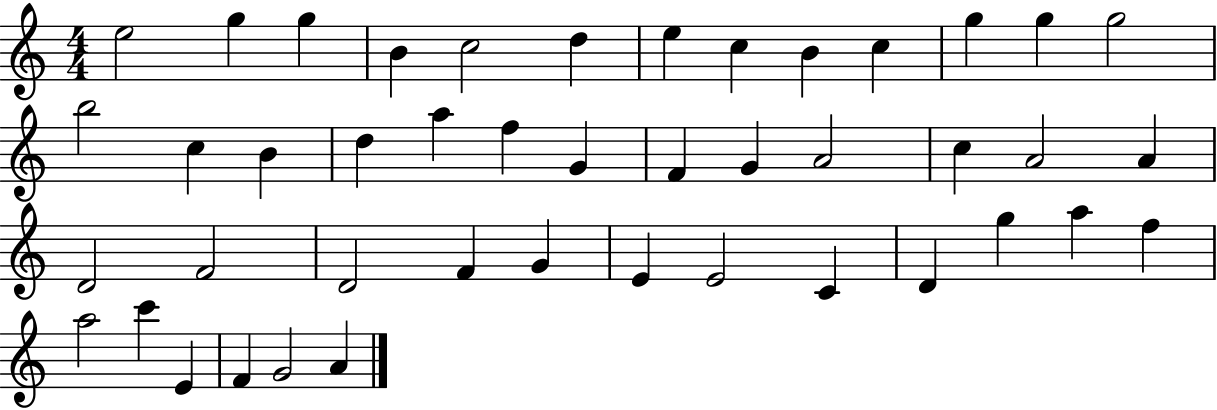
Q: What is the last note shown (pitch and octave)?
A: A4